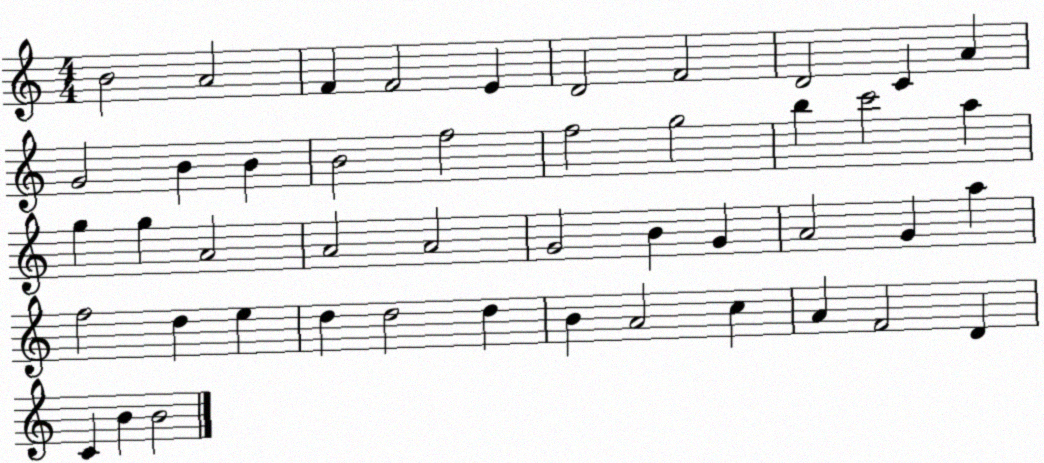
X:1
T:
M:4/4
L:1/8
K:C
B4 A4 | F2 F4 E2 | D4 F4 | D4 C2 A2 |
G4 B2 B2 | B4 f4 | f4 g4 | b2 c'4 a2 |
g2 g2 A4 | A4 A4 | G4 B2 G2 | A4 G2 a2 |
f4 d2 e2 | d2 d4 d2 | B2 A4 c2 | A2 F4 D2 |
C2 B2 B4 |]